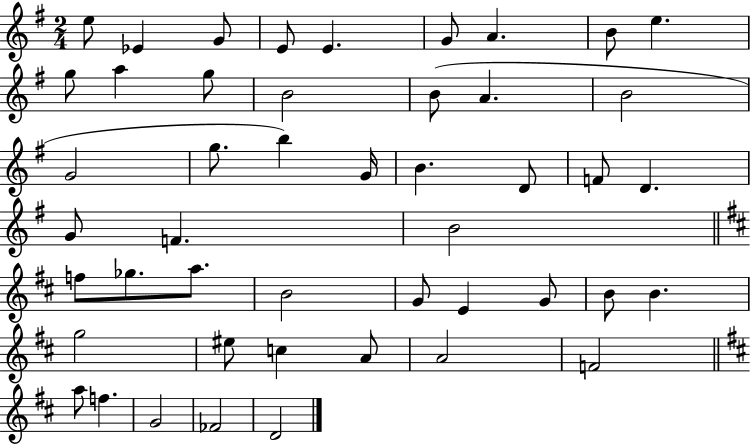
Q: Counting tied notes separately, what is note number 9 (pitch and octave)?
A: E5